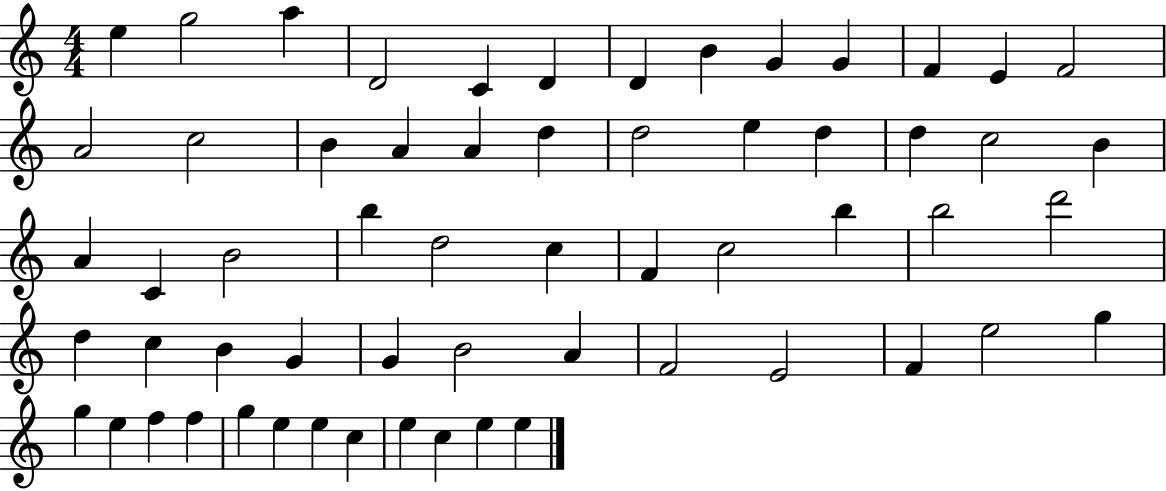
X:1
T:
M:4/4
L:1/8
K:C
e2 g4 a2 | D4 C2 D2 | D2 B2 G2 G2 | F2 E2 F4 |
A4 c4 | B2 A2 A2 d2 | d4 e2 d2 | d2 c4 B2 |
A2 C2 B4 | b2 d4 c2 | F2 c4 b2 | b4 d'4 |
d2 c2 B2 G2 | G2 B4 A2 | F4 E4 | F2 e4 g2 |
g2 e2 f2 f2 | g2 e2 e2 c2 | e2 c2 e2 e2 |]